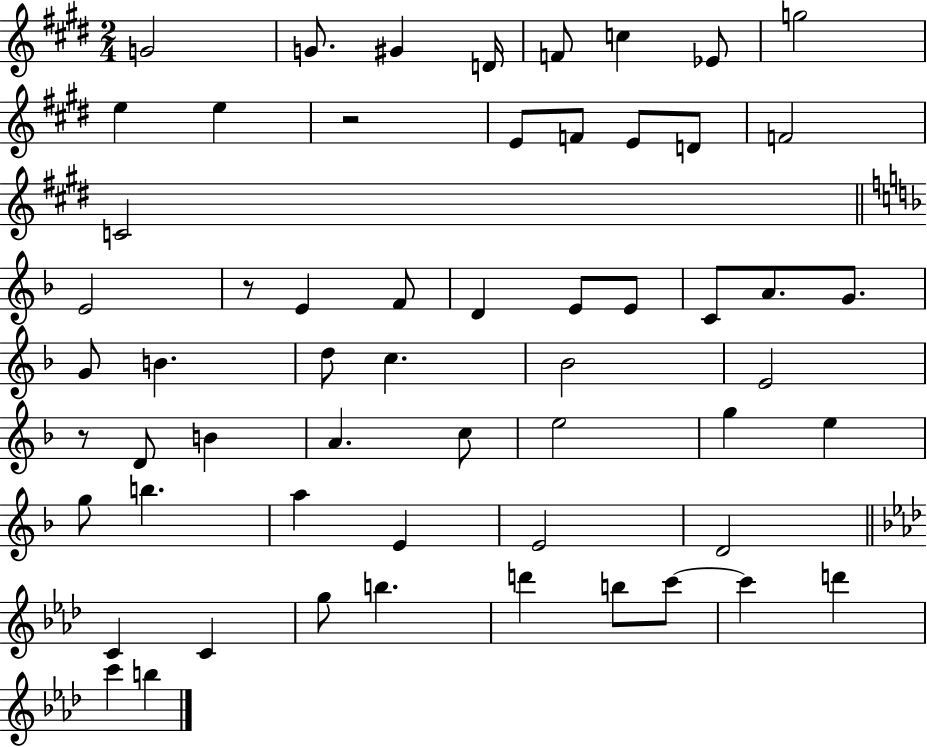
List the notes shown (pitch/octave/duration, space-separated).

G4/h G4/e. G#4/q D4/s F4/e C5/q Eb4/e G5/h E5/q E5/q R/h E4/e F4/e E4/e D4/e F4/h C4/h E4/h R/e E4/q F4/e D4/q E4/e E4/e C4/e A4/e. G4/e. G4/e B4/q. D5/e C5/q. Bb4/h E4/h R/e D4/e B4/q A4/q. C5/e E5/h G5/q E5/q G5/e B5/q. A5/q E4/q E4/h D4/h C4/q C4/q G5/e B5/q. D6/q B5/e C6/e C6/q D6/q C6/q B5/q